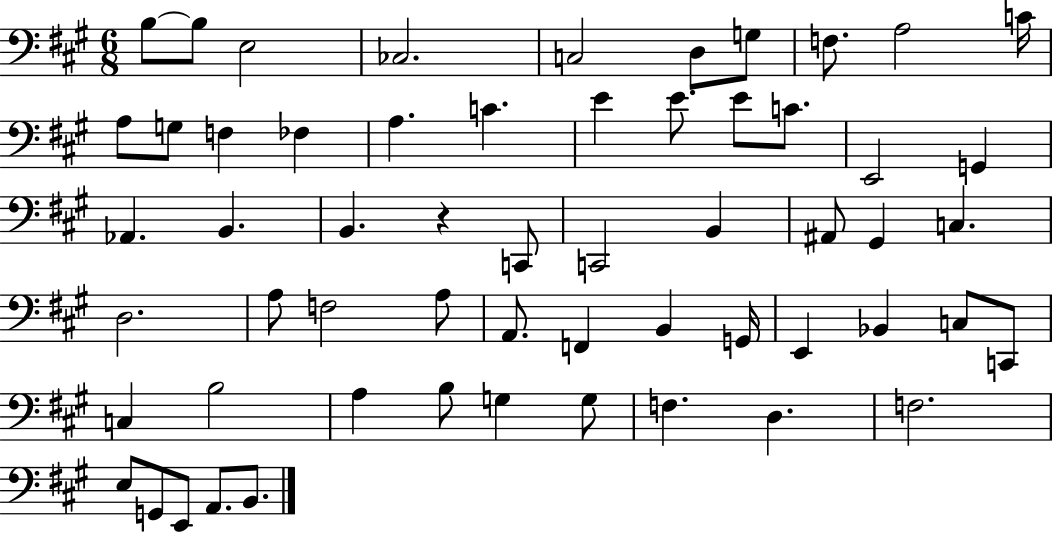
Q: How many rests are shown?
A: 1